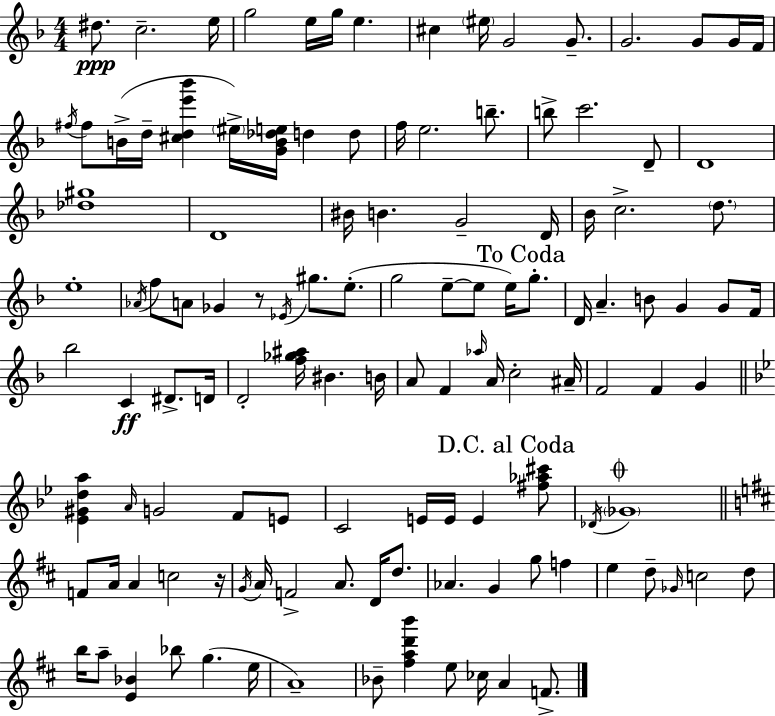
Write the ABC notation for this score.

X:1
T:
M:4/4
L:1/8
K:F
!ppp!^d3/2 !tenuto!c6 e/2 | g4 e/2 g/2 e3 | ^c2 ^e/2 G4 !tenuto!G3/2 | G6 G G/2 F/2 |
{/^f/2} ^f (!accent!=B/2 !tenuto!d/2 [^cde'_b']2 !accent!^e/2) [G=B_d=e]/2 =d2 =d | f/2 e6 !tenuto!=b3/2 | !accent!=b c'6 !tenuto!D | D8 |
[_d^g]8 | D8 | ^B/2 =B3 !tenuto!G4 D/2 | B/2 !accent!c6 d3/2 |
.e8 | {/_A/2} f =A _G2 z {/_E/2} ^g3/2 (.=e3/2 | g4 !tenuto!e- e e/2) .g3/2 "^To Coda"| D/2 !tenuto!A3 =B G2 G F/2 |
b4 !ff!C2 !accent!^D3/2 =D/2 | .D4 [f_g^a]/2 ^B3 =B/2 | A F2 {_a/2} =A/2 .c4 !tenuto!^A/2 | F4 F2 G2 ||
K:Gm
[E^Gda]2 {A/2} =G4 F =E | C4 =E/2 =E/2 =E2 [^f_a^c'] "^D.C. al Coda"| {/_D/2} !coda!_G8 ||
K:D
=F A/2 A2 =c4 z/2 | {/G/2} A/2 !accent!=F4 A3/2 D/2 d3/2 | _A3 G2 g =f2 | e2 !tenuto!d {_G/2} =c4 d |
b/2 !tenuto!a [E_B]2 _b (g3 e/2 | !tenuto!A8) | !tenuto!_B [fad'=b']2 e _c/2 A2 !accent!=F3/2 |]